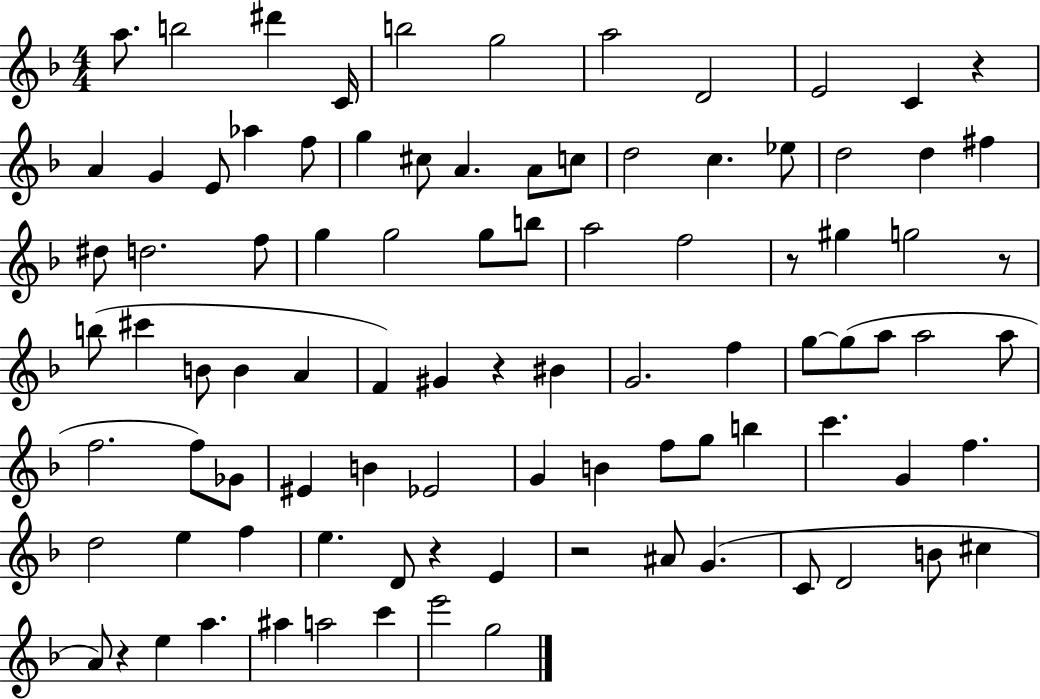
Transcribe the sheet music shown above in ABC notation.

X:1
T:
M:4/4
L:1/8
K:F
a3/2 =b4 ^d'2 C/2 | =b4 g4 | a4 D4 | E4 C2 z2 |
A2 G2 E _a2 f | g2 ^c A3 A =c | d4 c3 _e | d4 d2 ^f2 |
^d =d6 f | g2 g4 g =b | a4 f4 | z ^g2 =g4 z |
(=b ^c'2 =B =B2 A2 | F2) ^G2 z2 ^B2 | G6 f2 | g- (g a a4 a |
f6 f) _G | ^E2 =B2 _E4 | G2 =B2 f g =b2 | c'3 G2 f3 |
d4 e2 f2 | e3 D z2 E2 | z4 ^A (G3 | C D4 =B ^c2 |
A) z2 e2 a3 | ^a2 =a4 c'2 | e'4 g4 |]